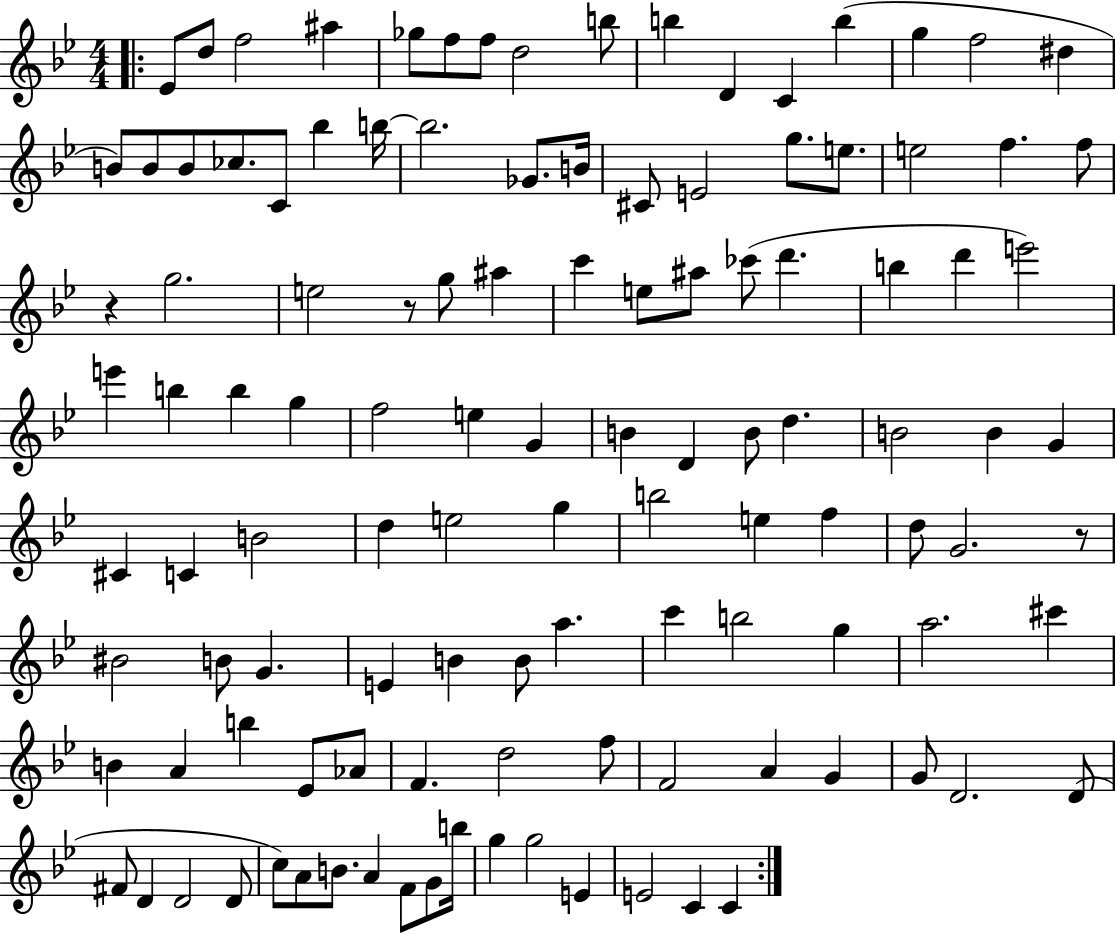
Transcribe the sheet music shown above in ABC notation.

X:1
T:
M:4/4
L:1/8
K:Bb
|: E d f4 ^a2 | _g f f d4 =b | =b2 D2 C2 (=b2 | g2 f4 ^d2 |
=B) =B =B _c3/2 =C _b2 =b/2- | =b6 _G3/2 =B/2 | ^C =E4 g3/2 =e3/2 | =e4 f3 f |
z2 g6 | =e4 z g ^a2 | c'2 =e ^a (_c' d'3 | =b2 d'2 =e'4) |
=e'2 =b2 =b2 g2 | f4 =e2 G2 | =B2 D2 =B d3 | =B4 =B2 G2 |
^C2 =C2 =B4 | d2 =e4 g2 | =b4 =e2 f2 | d G6 z |
^B4 =B G3 | =E2 =B2 =B a3 | c'2 =b4 g2 | a6 ^c'2 |
=B2 A2 =b2 E _A | F3 d4 f | F4 A2 G2 | G D6 (D |
^F D2 D4 D | c) A =B3/2 A2 F G =b/2 | g2 g4 =E2 | =E4 C2 C2 :|